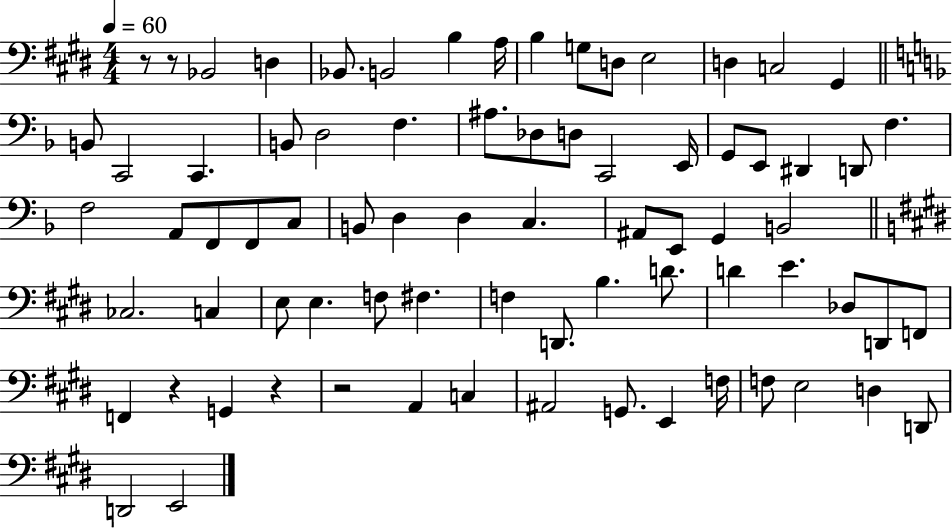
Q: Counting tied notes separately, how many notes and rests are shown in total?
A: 76